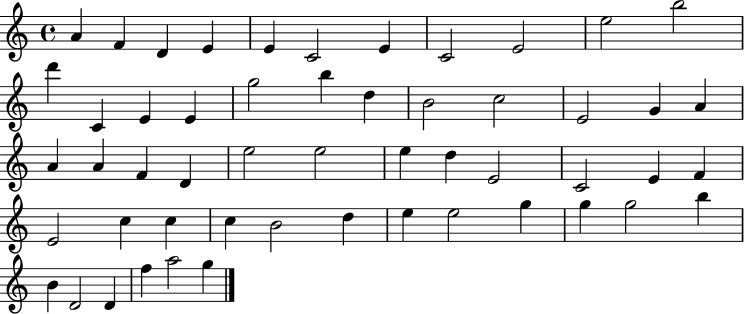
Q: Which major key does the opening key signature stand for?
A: C major